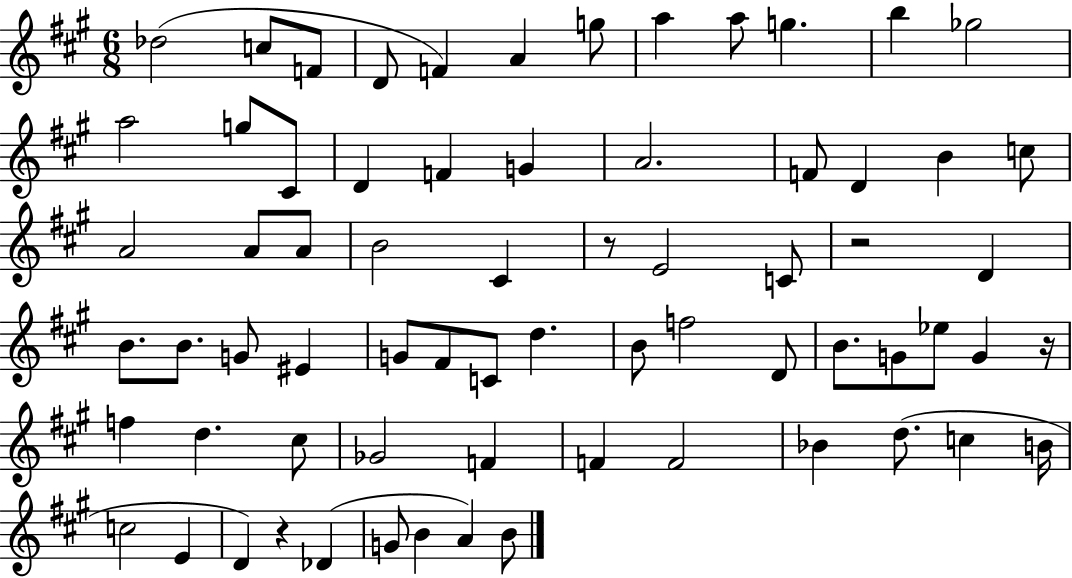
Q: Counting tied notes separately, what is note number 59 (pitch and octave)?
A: E4